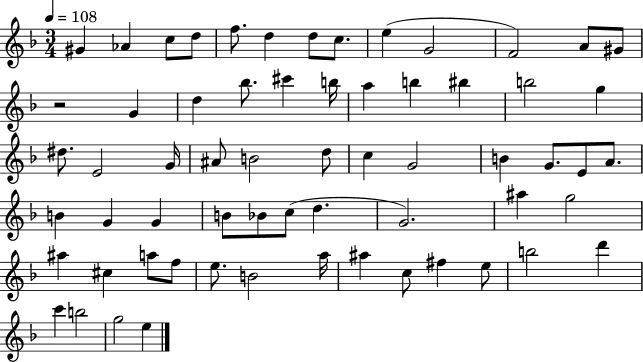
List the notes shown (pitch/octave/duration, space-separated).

G#4/q Ab4/q C5/e D5/e F5/e. D5/q D5/e C5/e. E5/q G4/h F4/h A4/e G#4/e R/h G4/q D5/q Bb5/e. C#6/q B5/s A5/q B5/q B#5/q B5/h G5/q D#5/e. E4/h G4/s A#4/e B4/h D5/e C5/q G4/h B4/q G4/e. E4/e A4/e. B4/q G4/q G4/q B4/e Bb4/e C5/e D5/q. G4/h. A#5/q G5/h A#5/q C#5/q A5/e F5/e E5/e. B4/h A5/s A#5/q C5/e F#5/q E5/e B5/h D6/q C6/q B5/h G5/h E5/q